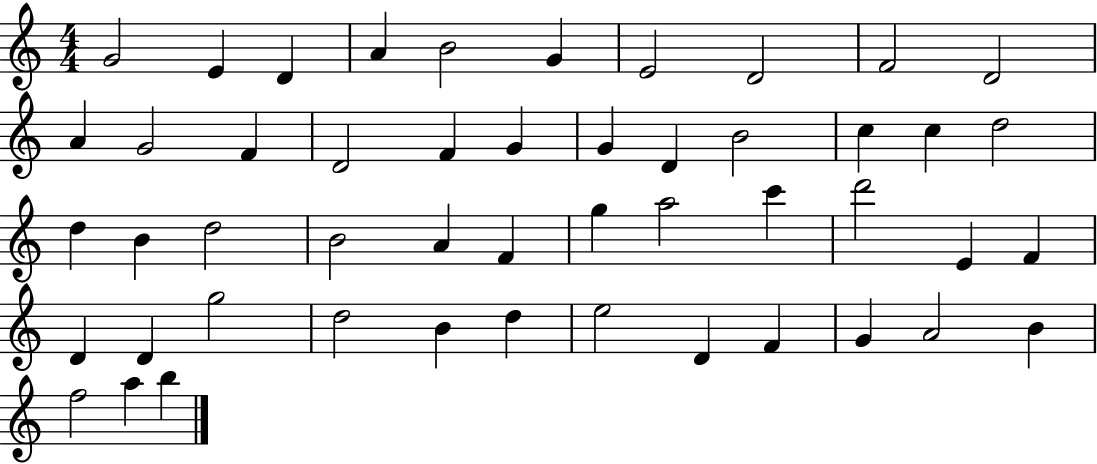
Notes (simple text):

G4/h E4/q D4/q A4/q B4/h G4/q E4/h D4/h F4/h D4/h A4/q G4/h F4/q D4/h F4/q G4/q G4/q D4/q B4/h C5/q C5/q D5/h D5/q B4/q D5/h B4/h A4/q F4/q G5/q A5/h C6/q D6/h E4/q F4/q D4/q D4/q G5/h D5/h B4/q D5/q E5/h D4/q F4/q G4/q A4/h B4/q F5/h A5/q B5/q